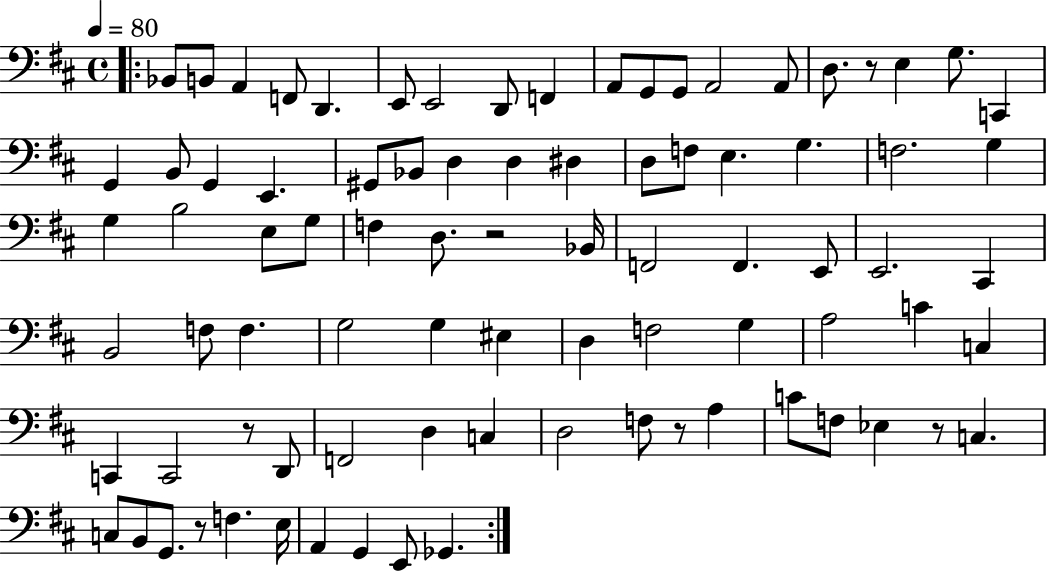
{
  \clef bass
  \time 4/4
  \defaultTimeSignature
  \key d \major
  \tempo 4 = 80
  \repeat volta 2 { \bar ".|:" bes,8 b,8 a,4 f,8 d,4. | e,8 e,2 d,8 f,4 | a,8 g,8 g,8 a,2 a,8 | d8. r8 e4 g8. c,4 | \break g,4 b,8 g,4 e,4. | gis,8 bes,8 d4 d4 dis4 | d8 f8 e4. g4. | f2. g4 | \break g4 b2 e8 g8 | f4 d8. r2 bes,16 | f,2 f,4. e,8 | e,2. cis,4 | \break b,2 f8 f4. | g2 g4 eis4 | d4 f2 g4 | a2 c'4 c4 | \break c,4 c,2 r8 d,8 | f,2 d4 c4 | d2 f8 r8 a4 | c'8 f8 ees4 r8 c4. | \break c8 b,8 g,8. r8 f4. e16 | a,4 g,4 e,8 ges,4. | }
}